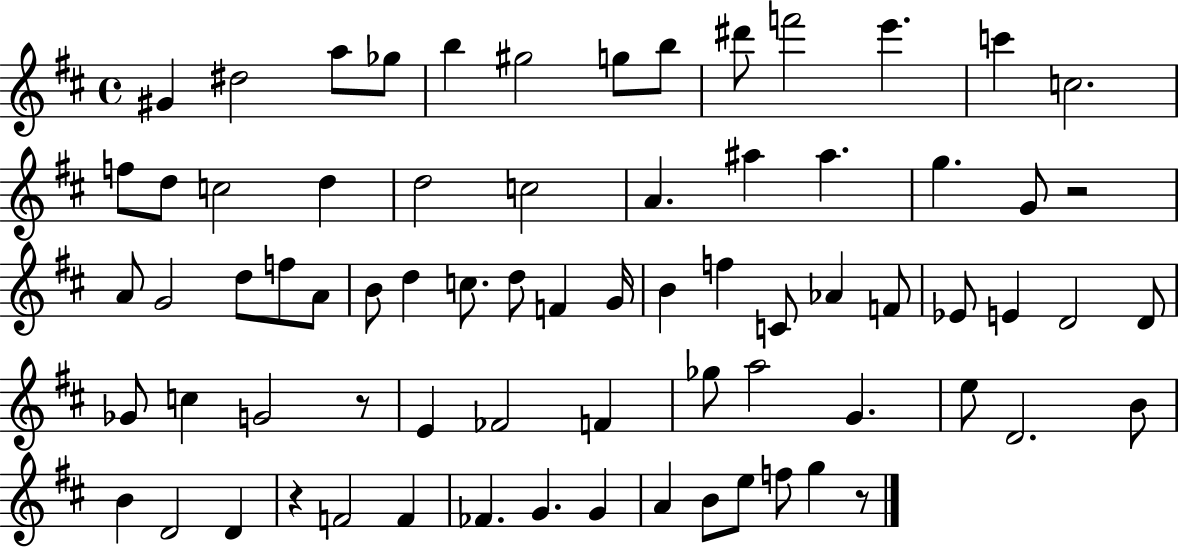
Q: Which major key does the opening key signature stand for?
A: D major